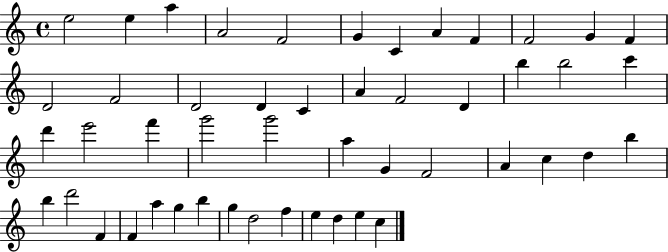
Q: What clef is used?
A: treble